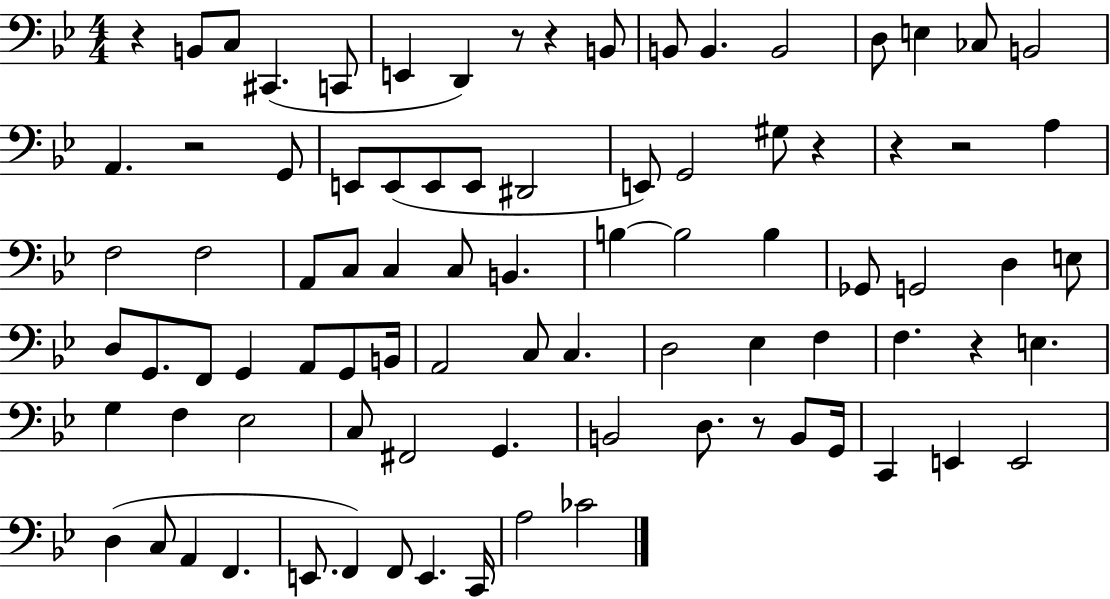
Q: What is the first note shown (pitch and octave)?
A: B2